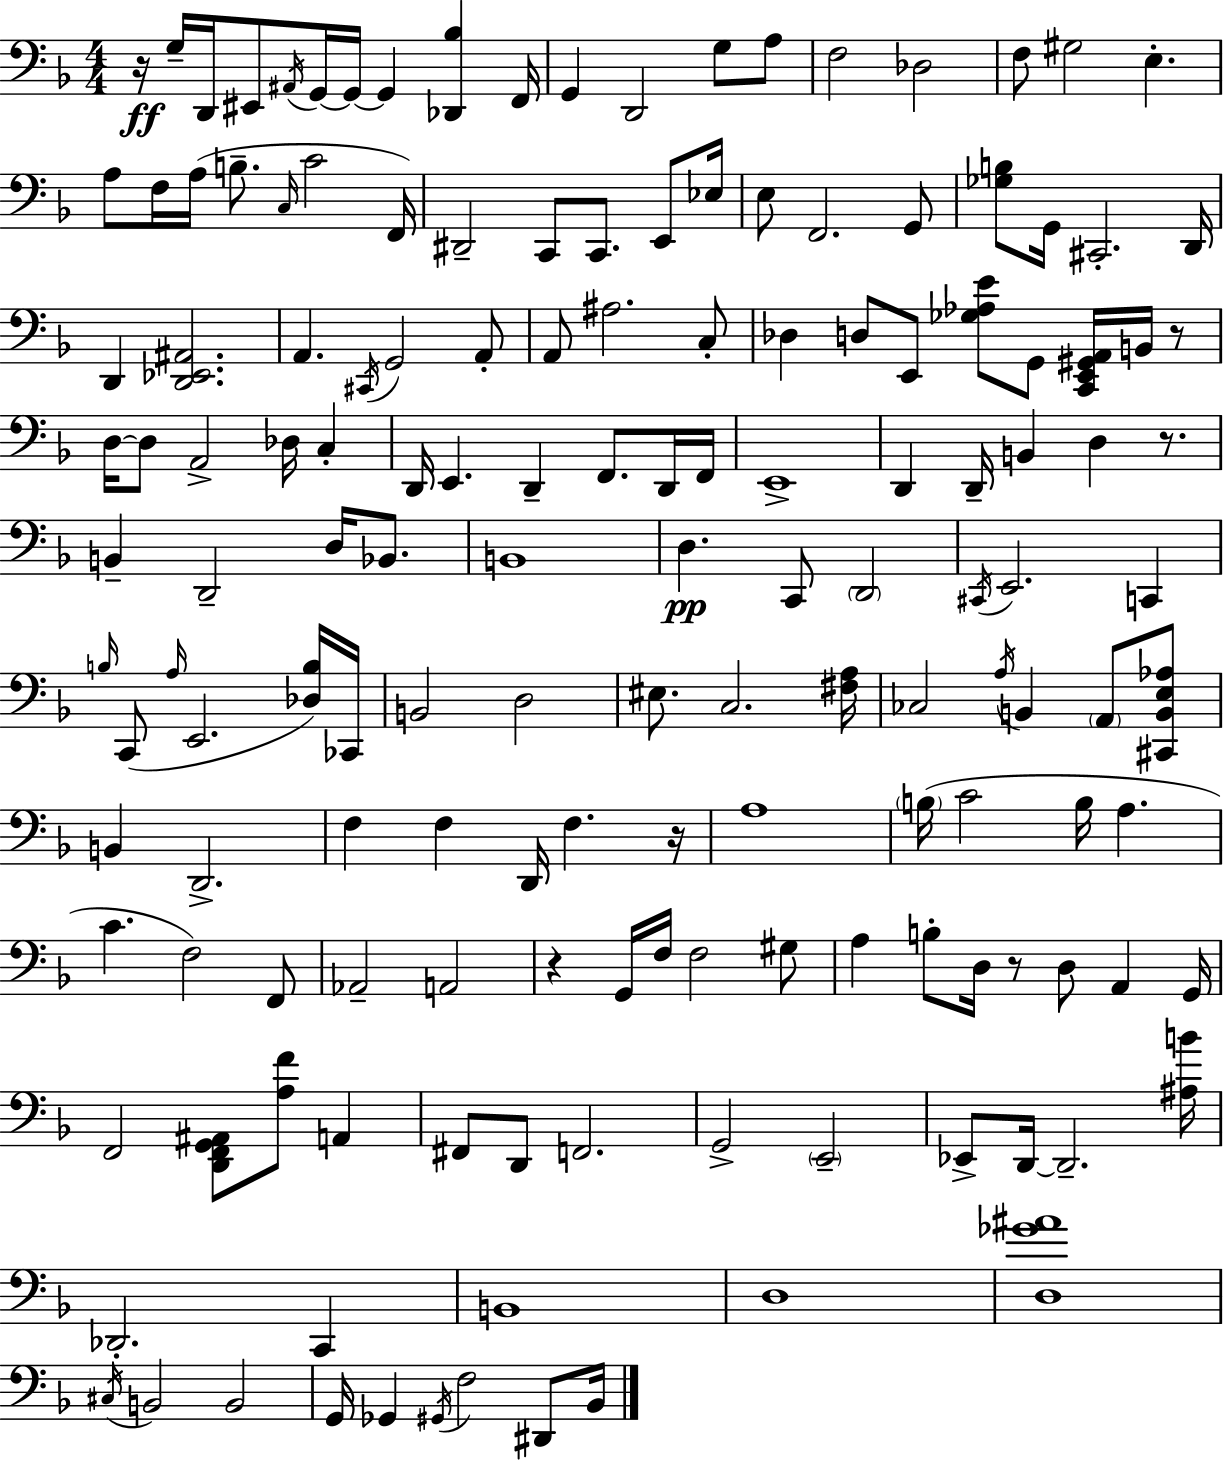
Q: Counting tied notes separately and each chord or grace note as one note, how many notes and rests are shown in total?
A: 155